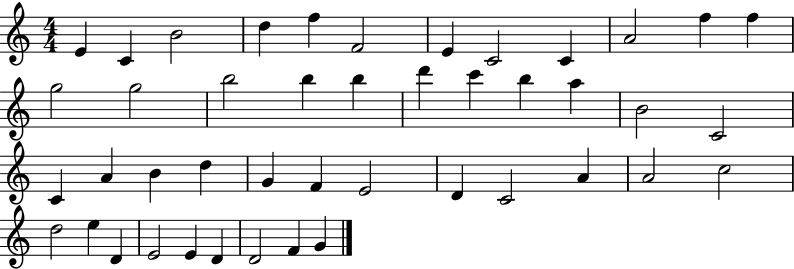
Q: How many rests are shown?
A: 0